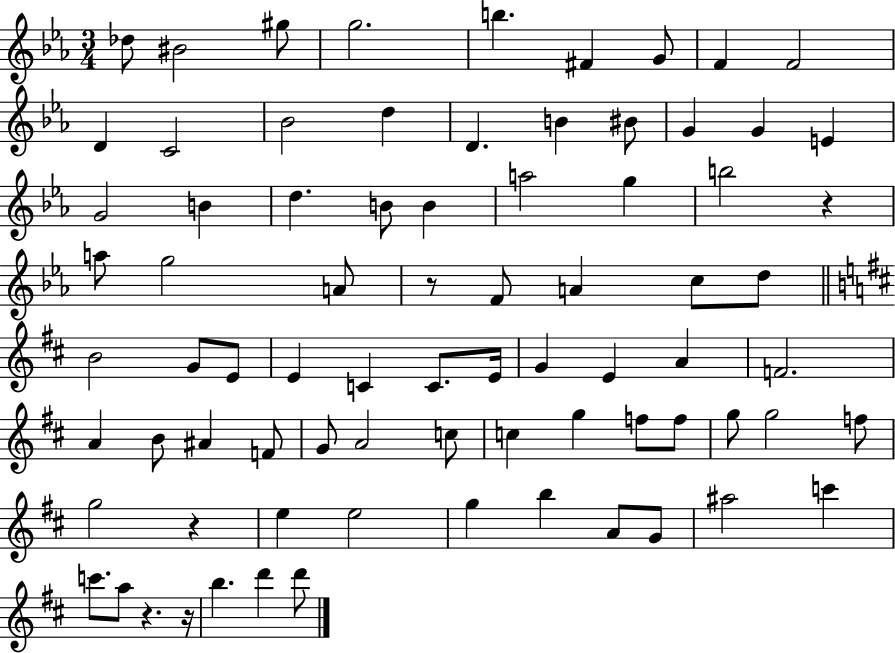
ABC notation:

X:1
T:
M:3/4
L:1/8
K:Eb
_d ^B4 ^g | g6 | =b3 ^F2 G | F2 F4 |
D2 C4 | B4 d2 | D3 =B2 ^B | G2 G2 =E2 |
G4 =B2 | d3 =B =B2 | =a4 g2 | =b4 z2 |
=a g4 =A | z F =A2 c d ||
K:D
B4 G E | E2 =C2 =C3/2 E/2 | G2 E2 A2 | =F6 |
A2 B ^A2 =F | G A4 =c | =c2 g2 =f =f | g g4 =f |
g4 z2 | e2 e4 | g2 b2 A G | ^a4 =c'2 |
=c'3/2 a z3 z/2 | b3 d'2 d' |]